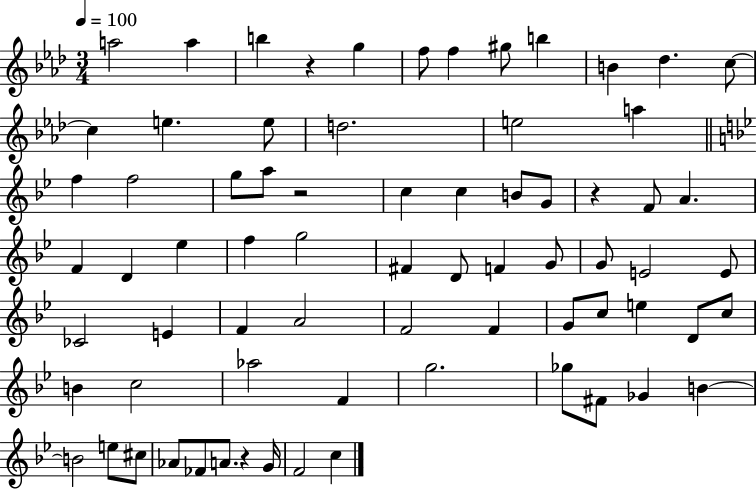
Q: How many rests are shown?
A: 4